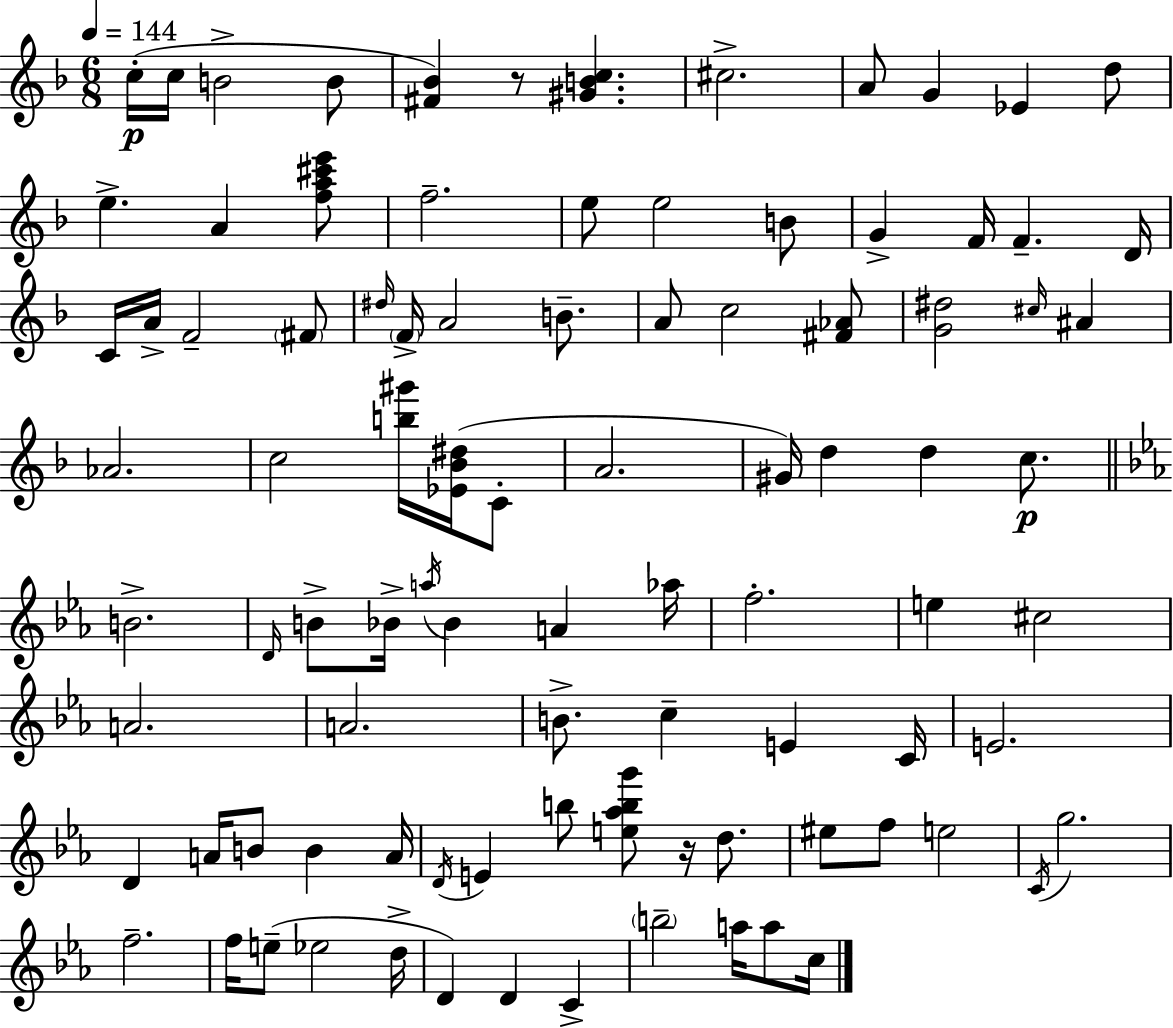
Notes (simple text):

C5/s C5/s B4/h B4/e [F#4,Bb4]/q R/e [G#4,B4,C5]/q. C#5/h. A4/e G4/q Eb4/q D5/e E5/q. A4/q [F5,A5,C#6,E6]/e F5/h. E5/e E5/h B4/e G4/q F4/s F4/q. D4/s C4/s A4/s F4/h F#4/e {D#5/s} F4/s A4/h B4/e. A4/e C5/h [F#4,Ab4]/e [G4,D#5]/h {C#5/s} A#4/q Ab4/h. C5/h [B5,G#6]/s [Eb4,Bb4,D#5]/s C4/e A4/h. G#4/s D5/q D5/q C5/e. B4/h. {D4/s} B4/e Bb4/s {A5/s} Bb4/q A4/q Ab5/s F5/h. E5/q C#5/h A4/h. A4/h. B4/e. C5/q E4/q C4/s E4/h. D4/q A4/s B4/e B4/q A4/s {D4/s} E4/q B5/e [E5,Ab5,B5,G6]/e R/s D5/e. E#5/e F5/e E5/h {C4/s} G5/h. F5/h. F5/s E5/e Eb5/h D5/s D4/q D4/q C4/q B5/h A5/s A5/e C5/s